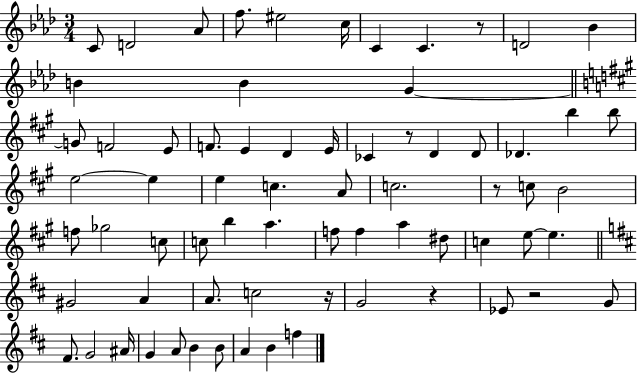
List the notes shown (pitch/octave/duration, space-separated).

C4/e D4/h Ab4/e F5/e. E#5/h C5/s C4/q C4/q. R/e D4/h Bb4/q B4/q B4/q G4/q G4/e F4/h E4/e F4/e. E4/q D4/q E4/s Cb4/q R/e D4/q D4/e Db4/q. B5/q B5/e E5/h E5/q E5/q C5/q. A4/e C5/h. R/e C5/e B4/h F5/e Gb5/h C5/e C5/e B5/q A5/q. F5/e F5/q A5/q D#5/e C5/q E5/e E5/q. G#4/h A4/q A4/e. C5/h R/s G4/h R/q Eb4/e R/h G4/e F#4/e. G4/h A#4/s G4/q A4/e B4/q B4/e A4/q B4/q F5/q